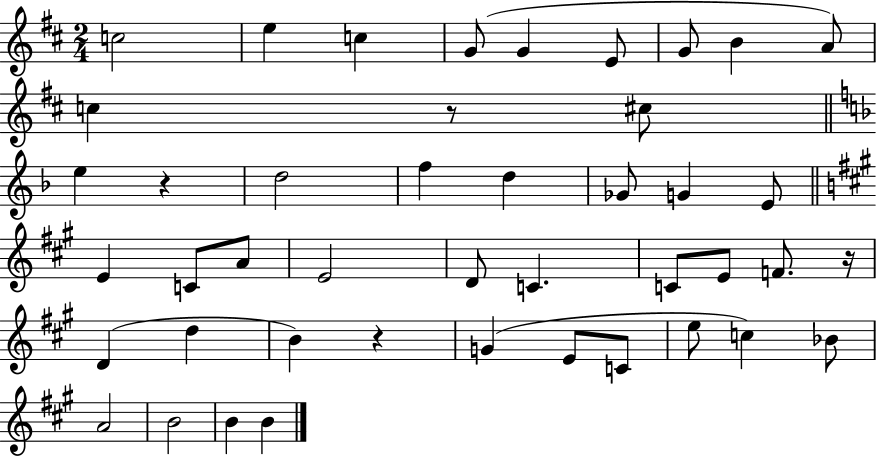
X:1
T:
M:2/4
L:1/8
K:D
=c4 | e2 =c2 | (G G2 E | G B2 A) |
=c2 z ^c ||
K:F
e2 z2 | d4 | f2 d2 | _G =G2 E ||
K:A
E2 =C A | E4 | D =C3 | =C E =F3/2 z/2 |
(D2 d2 | B2) z2 | (=G2 E =C | e =c2) _B |
A4 | B4 | B2 B2 |]